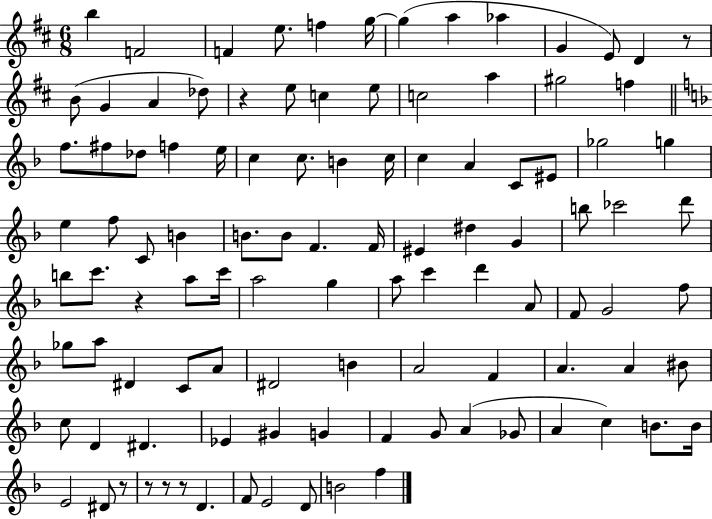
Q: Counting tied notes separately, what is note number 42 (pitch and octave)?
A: B4